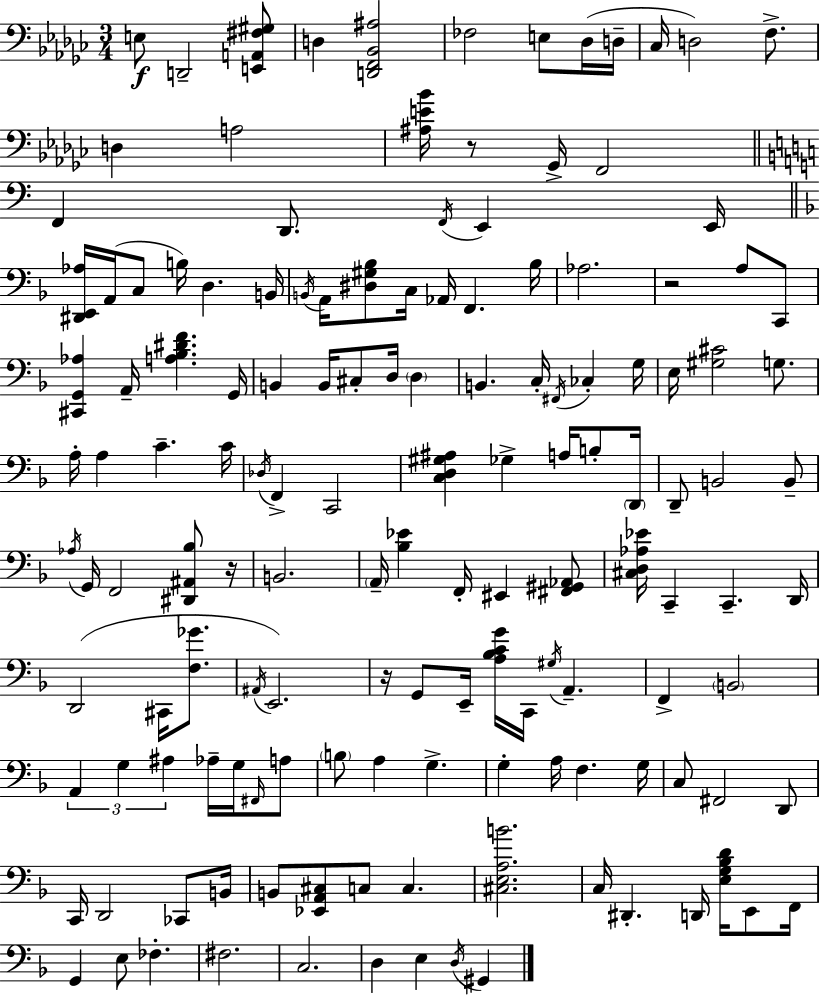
{
  \clef bass
  \numericTimeSignature
  \time 3/4
  \key ees \minor
  e8\f d,2-- <e, a, fis gis>8 | d4 <d, f, bes, ais>2 | fes2 e8 des16( d16-- | ces16 d2) f8.-> | \break d4 a2 | <ais e' bes'>16 r8 ges,16-> f,2 | \bar "||" \break \key c \major f,4 d,8. \acciaccatura { f,16 } e,4 e,16 | \bar "||" \break \key d \minor <dis, e, aes>16 a,16( c8 b16) d4. b,16 | \acciaccatura { b,16 } a,16 <dis gis bes>8 c16 aes,16 f,4. bes16 | aes2. | r2 a8 c,8 | \break <cis, g, aes>4 a,16-- <a bes dis' f'>4. g,16 | b,4 b,16 cis8-. d16 \parenthesize d4 | b,4. c16-. \acciaccatura { fis,16 } ces4-. g16 | e16 <gis cis'>2 g8. | \break a16-. a4 c'4.-- c'16 | \acciaccatura { des16 } f,4-> c,2 | <c d gis ais>4 ges4-> a16 b8-. \parenthesize d,16 | d,8-- b,2 b,8-- | \break \acciaccatura { aes16 } g,16 f,2 <dis, ais, bes>8 r16 | b,2. | \parenthesize a,16-- <bes ees'>4 f,16-. eis,4 <fis, gis, aes,>8 | <cis d aes ees'>16 c,4-- c,4.-- d,16 | \break d,2( cis,16 <f ges'>8. | \acciaccatura { ais,16 } e,2.) | r16 g,8 e,16-- <a bes c' g'>16 c,16 \acciaccatura { gis16 } a,4.-- | f,4-> \parenthesize b,2 | \break \tuplet 3/2 { a,4 g4 ais4 } aes16-- g16 \grace { fis,16 } a8 | \parenthesize b8 a4 g4.-> | g4-. a16 f4. g16 | c8 fis,2 d,8 | \break c,16 d,2 ces,8 b,16 | b,8 <ees, a, cis>8 c8 c4. | <cis e a b'>2. | c16 dis,4.-. d,16 <e g bes d'>16 e,8 f,16 | \break g,4 e8 fes4.-. | fis2. | c2. | d4 e4 \acciaccatura { d16 } gis,4 | \break \bar "|."
}